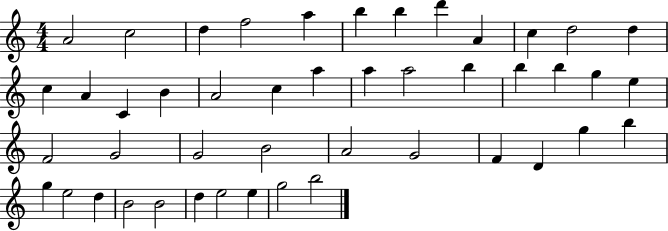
{
  \clef treble
  \numericTimeSignature
  \time 4/4
  \key c \major
  a'2 c''2 | d''4 f''2 a''4 | b''4 b''4 d'''4 a'4 | c''4 d''2 d''4 | \break c''4 a'4 c'4 b'4 | a'2 c''4 a''4 | a''4 a''2 b''4 | b''4 b''4 g''4 e''4 | \break f'2 g'2 | g'2 b'2 | a'2 g'2 | f'4 d'4 g''4 b''4 | \break g''4 e''2 d''4 | b'2 b'2 | d''4 e''2 e''4 | g''2 b''2 | \break \bar "|."
}